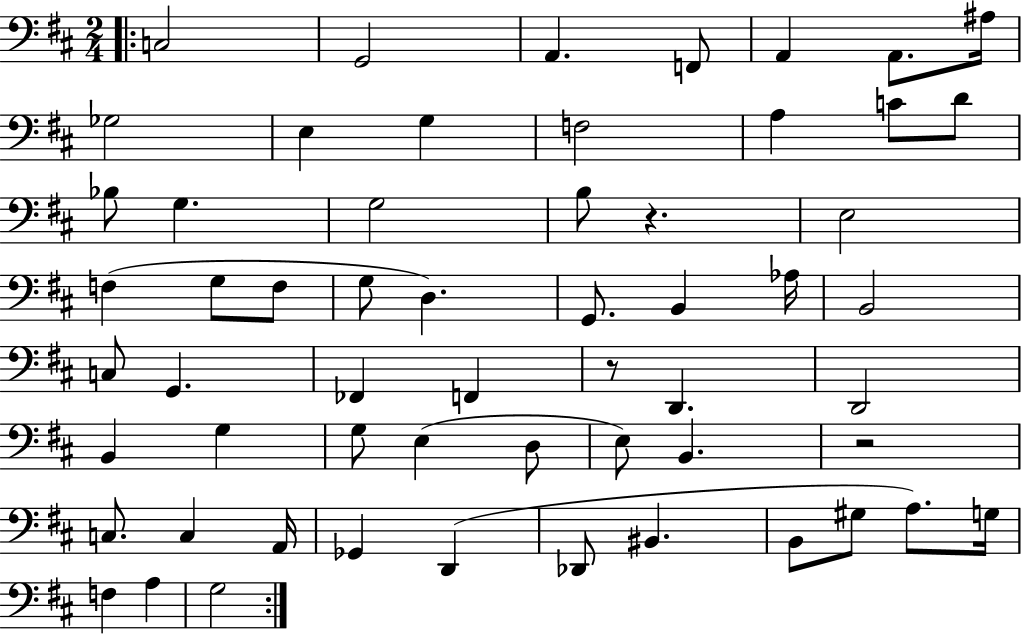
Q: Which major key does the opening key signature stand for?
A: D major